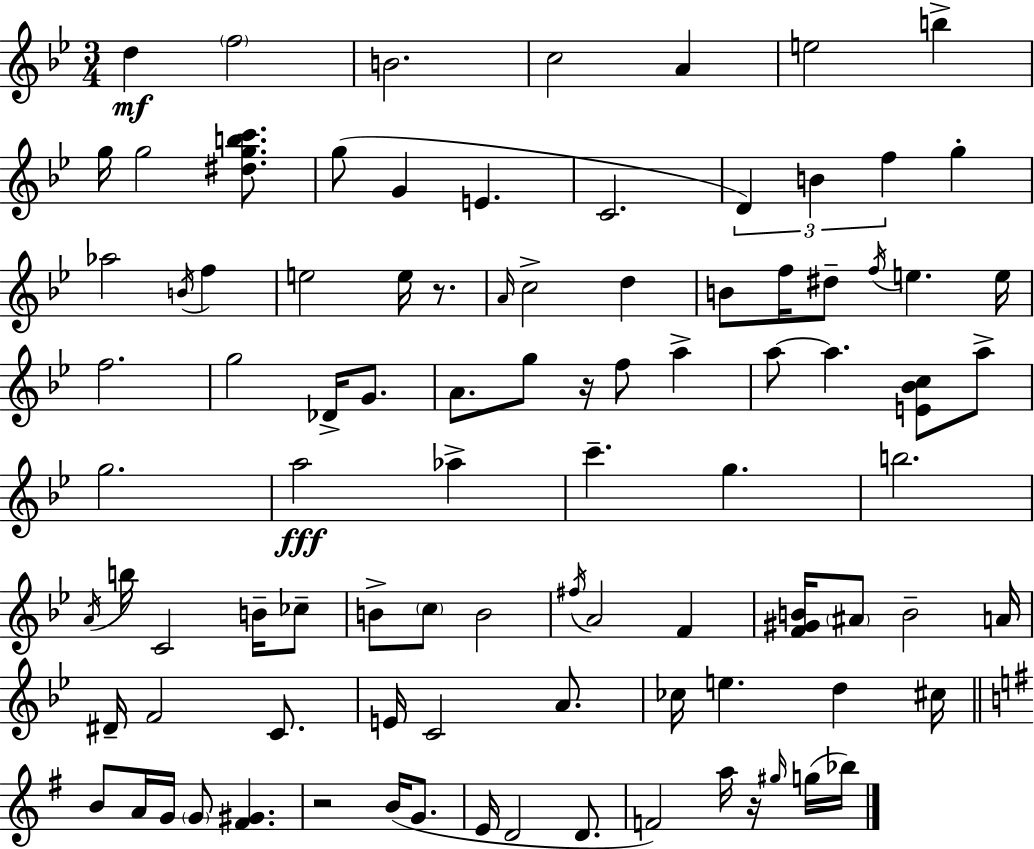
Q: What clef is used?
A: treble